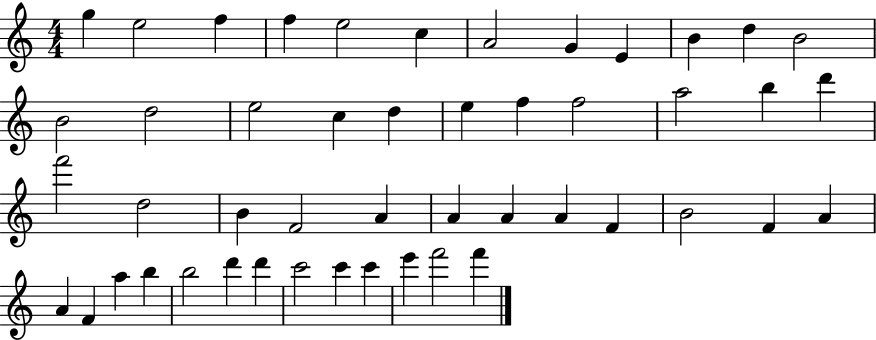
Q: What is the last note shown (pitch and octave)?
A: F6